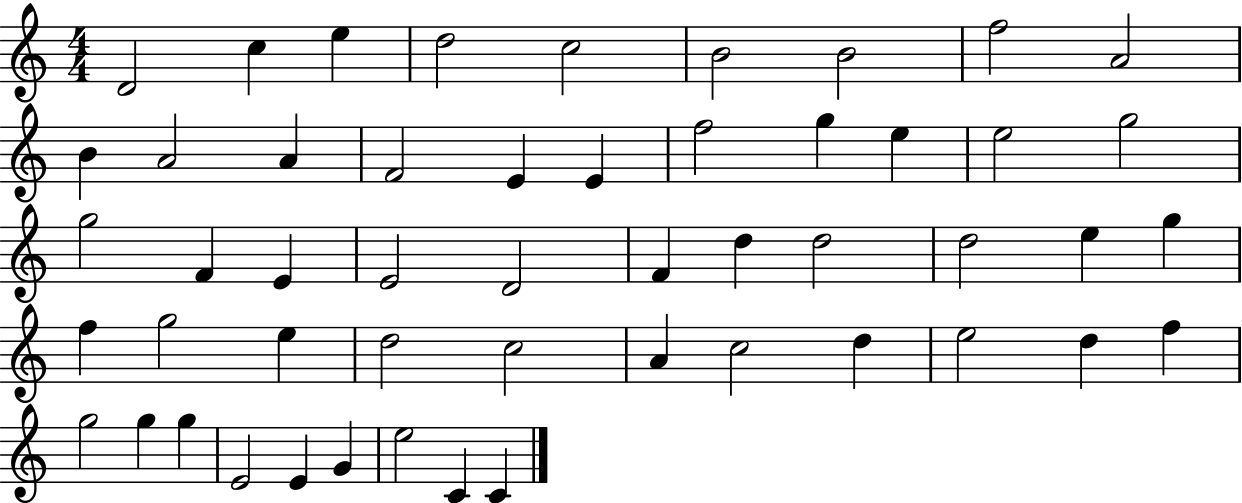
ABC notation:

X:1
T:
M:4/4
L:1/8
K:C
D4 c2 e2 | d4 c4 | B4 B4 | f4 A4 |
B2 A4 A2 | F4 E2 E2 | f4 g2 e2 | e4 g4 |
g4 F2 E2 | E4 D4 | F2 d2 d4 | d4 e2 g2 |
f2 g4 e2 | d4 c4 | A2 c4 d2 | e4 d2 f2 |
g4 g2 g2 | E4 E2 G2 | e4 C2 C2 |]